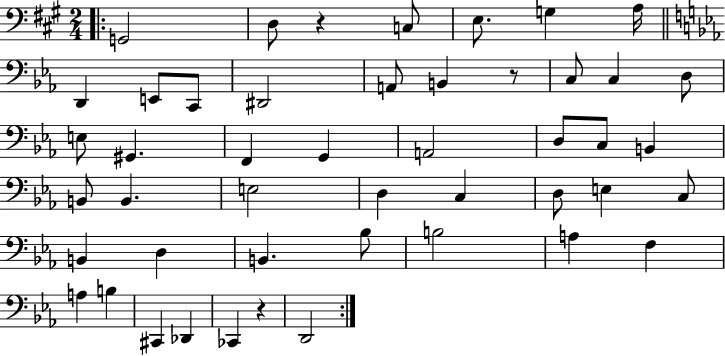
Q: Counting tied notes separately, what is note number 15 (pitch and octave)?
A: D3